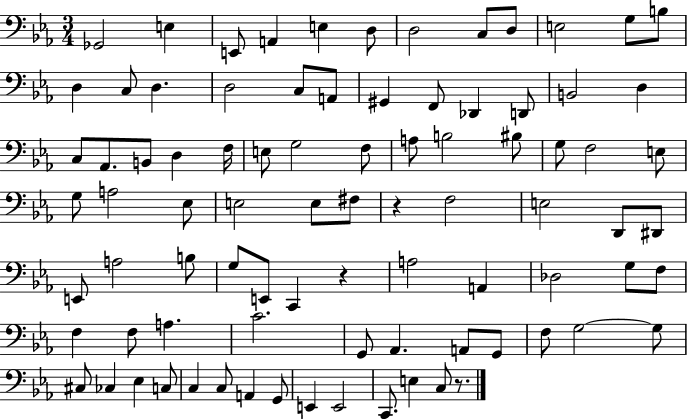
X:1
T:
M:3/4
L:1/8
K:Eb clef=bass
_G,,4 =E,2 | =E,, =A,,2 =E,2 D, | D,4 C, D, | =E,4 G, =B, |
D,2 C, D,3 | D,4 C, =A,, | ^G,,2 F,, _D,,2 =D,, | =B,,4 D,2 |
C, A,,3/2 =B,, D,2 F,/2 | =E, G,4 F, | =A, =B,4 ^B, | G, F,4 =E, |
G, =A,4 E, | =E,4 =E, ^F, | z2 F,4 | =E,4 D,, ^D,, |
=E,, =A,4 =B, | G, =E,, C,,2 z2 | =A,4 =A,,2 | _D,4 G, F, |
F,2 F, =A,3 | C6 | G,, A,,3 =A,, G,, | F, G,4- G, |
^C, _C,2 E,2 =C, | C,2 C, =A,,2 G,, | =E,,2 =E,,4 | C,,3/2 =E,2 C, z3/2 |]